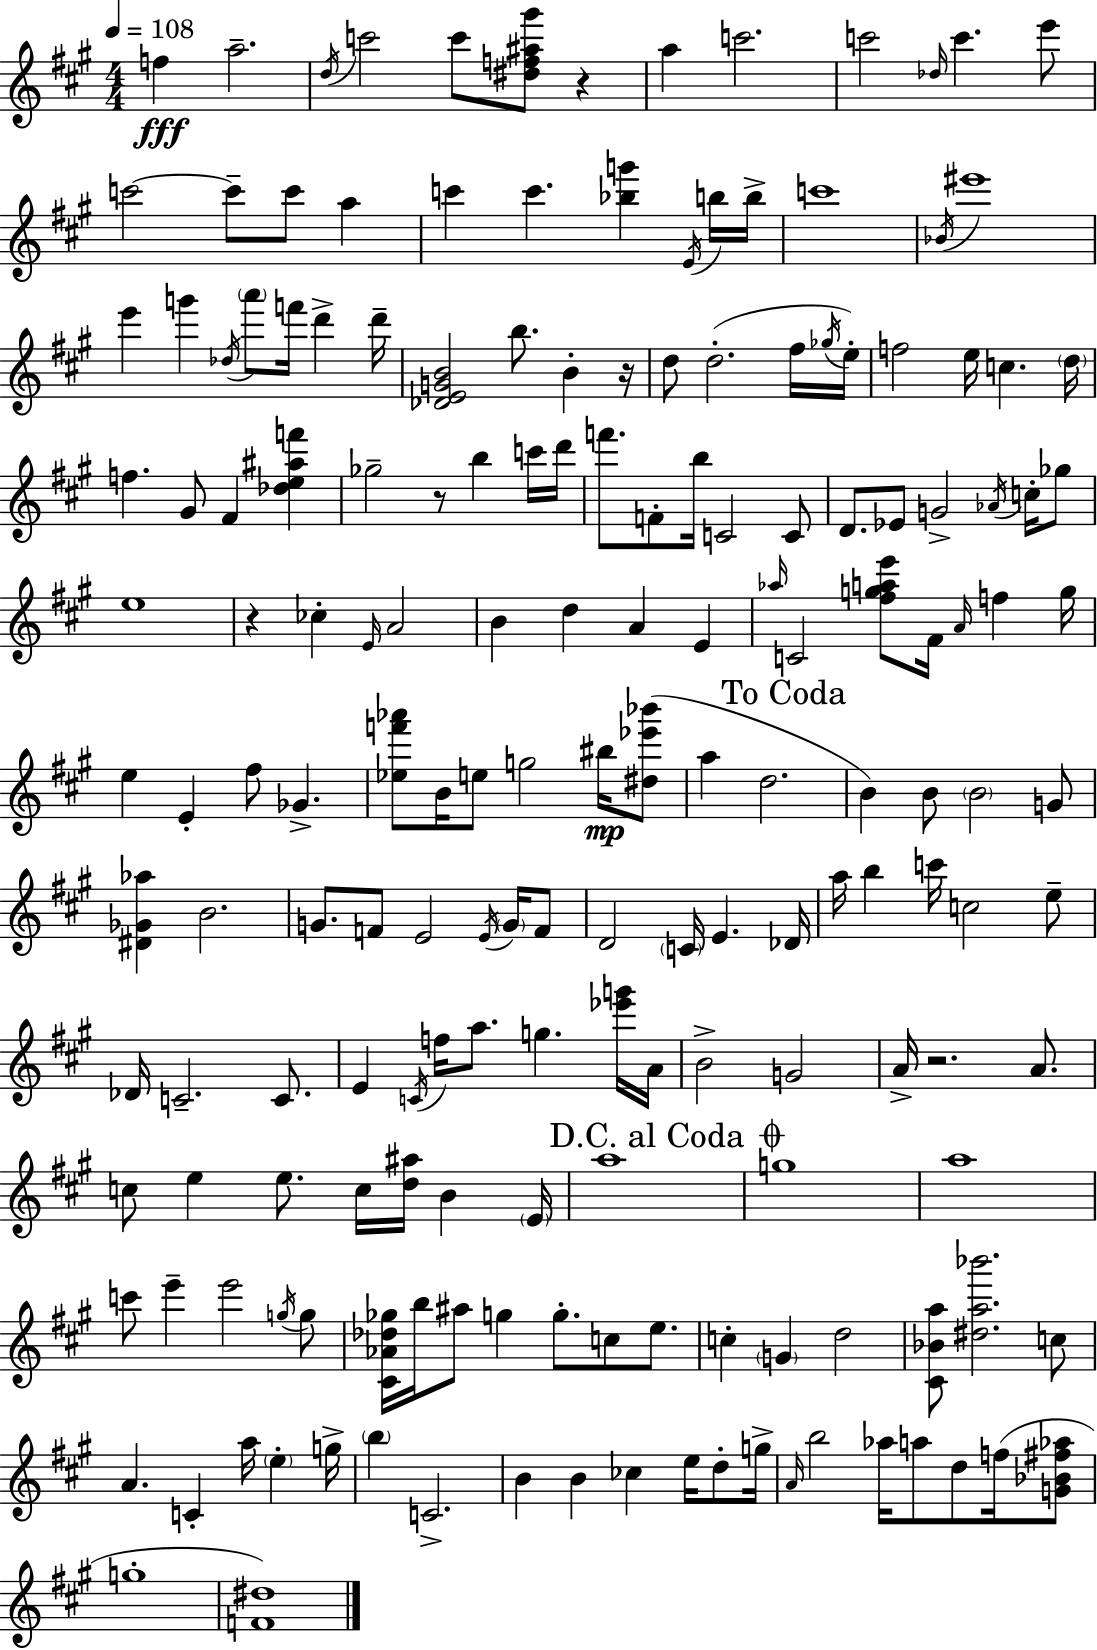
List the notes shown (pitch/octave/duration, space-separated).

F5/q A5/h. {D5/s} C6/h C6/e [D#5,F5,A#5,G#6]/e R/q A5/q C6/h. C6/h {Db5/s} C6/q. E6/e C6/h C6/e C6/e A5/q C6/q C6/q. [Bb5,G6]/q {E4/s} B5/s B5/s C6/w {Bb4/s} E#6/w E6/q G6/q {Db5/s} A6/e F6/s D6/q D6/s [Db4,E4,G4,B4]/h B5/e. B4/q R/s D5/e D5/h. F#5/s {Gb5/s} E5/s F5/h E5/s C5/q. D5/s F5/q. G#4/e F#4/q [Db5,E5,A#5,F6]/q Gb5/h R/e B5/q C6/s D6/s F6/e. F4/e B5/s C4/h C4/e D4/e. Eb4/e G4/h {Ab4/s} C5/s Gb5/e E5/w R/q Cb5/q {E4/s} A4/h B4/q D5/q A4/q E4/q {Ab5/s} C4/h [F#5,G5,A5,E6]/e F#4/s {A4/s} F5/q G5/s E5/q E4/q F#5/e Gb4/q. [Eb5,F6,Ab6]/e B4/s E5/e G5/h B#5/s [D#5,Eb6,Bb6]/e A5/q D5/h. B4/q B4/e B4/h G4/e [D#4,Gb4,Ab5]/q B4/h. G4/e. F4/e E4/h {E4/s} G4/s F4/e D4/h C4/s E4/q. Db4/s A5/s B5/q C6/s C5/h E5/e Db4/s C4/h. C4/e. E4/q {C4/s} F5/s A5/e. G5/q. [Eb6,G6]/s A4/s B4/h G4/h A4/s R/h. A4/e. C5/e E5/q E5/e. C5/s [D5,A#5]/s B4/q E4/s A5/w G5/w A5/w C6/e E6/q E6/h {G5/s} G5/e [C#4,Ab4,Db5,Gb5]/s B5/s A#5/e G5/q G5/e. C5/e E5/e. C5/q G4/q D5/h [C#4,Bb4,A5]/e [D#5,A5,Bb6]/h. C5/e A4/q. C4/q A5/s E5/q G5/s B5/q C4/h. B4/q B4/q Cb5/q E5/s D5/e G5/s {A4/s} B5/h Ab5/s A5/e D5/e F5/s [G4,Bb4,F#5,Ab5]/e G5/w [F4,D#5]/w